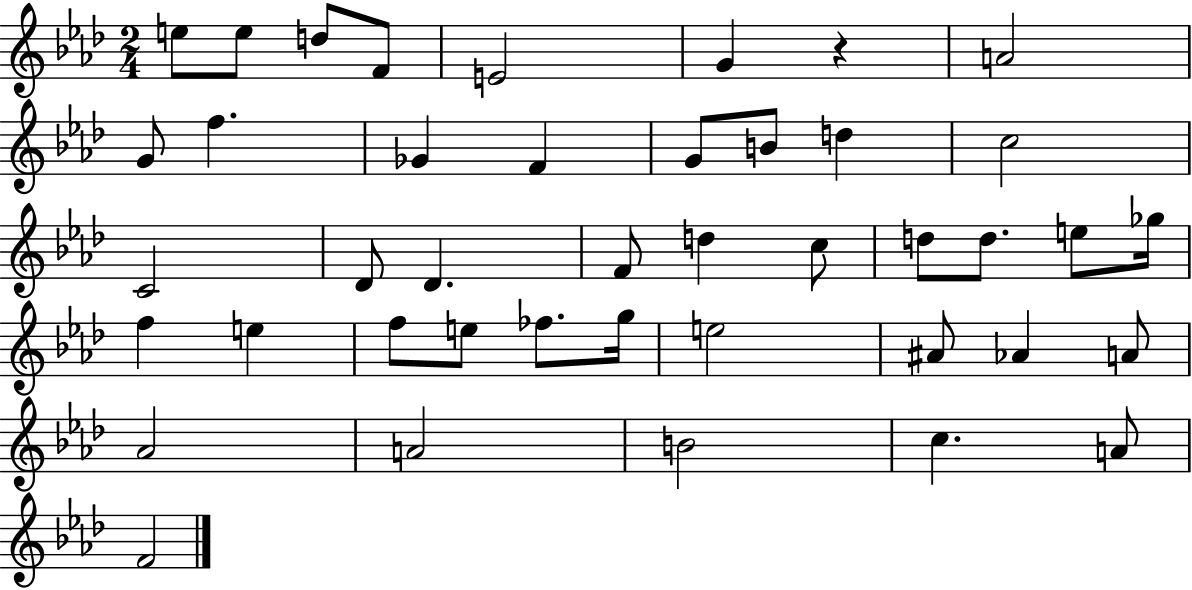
{
  \clef treble
  \numericTimeSignature
  \time 2/4
  \key aes \major
  e''8 e''8 d''8 f'8 | e'2 | g'4 r4 | a'2 | \break g'8 f''4. | ges'4 f'4 | g'8 b'8 d''4 | c''2 | \break c'2 | des'8 des'4. | f'8 d''4 c''8 | d''8 d''8. e''8 ges''16 | \break f''4 e''4 | f''8 e''8 fes''8. g''16 | e''2 | ais'8 aes'4 a'8 | \break aes'2 | a'2 | b'2 | c''4. a'8 | \break f'2 | \bar "|."
}